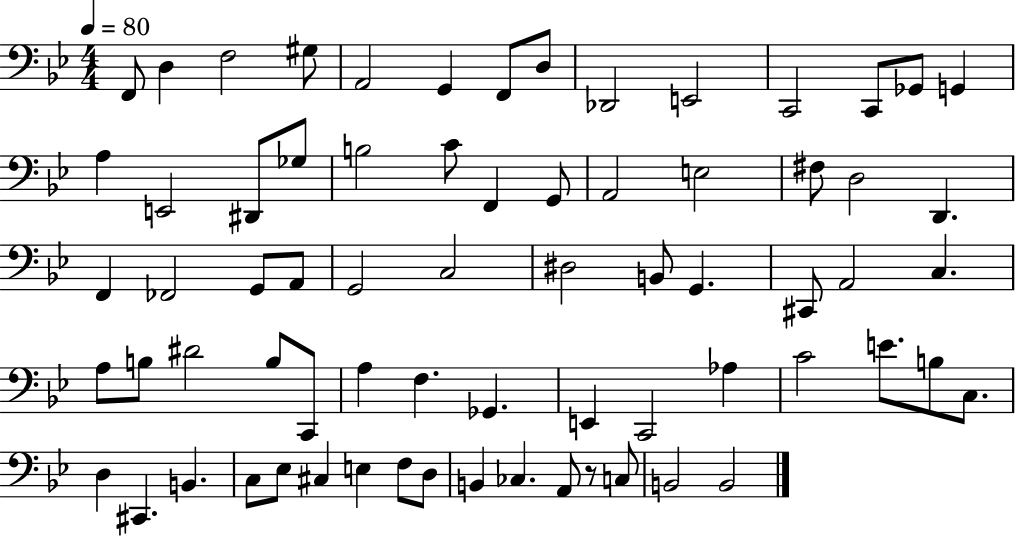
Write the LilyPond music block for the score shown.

{
  \clef bass
  \numericTimeSignature
  \time 4/4
  \key bes \major
  \tempo 4 = 80
  f,8 d4 f2 gis8 | a,2 g,4 f,8 d8 | des,2 e,2 | c,2 c,8 ges,8 g,4 | \break a4 e,2 dis,8 ges8 | b2 c'8 f,4 g,8 | a,2 e2 | fis8 d2 d,4. | \break f,4 fes,2 g,8 a,8 | g,2 c2 | dis2 b,8 g,4. | cis,8 a,2 c4. | \break a8 b8 dis'2 b8 c,8 | a4 f4. ges,4. | e,4 c,2 aes4 | c'2 e'8. b8 c8. | \break d4 cis,4. b,4. | c8 ees8 cis4 e4 f8 d8 | b,4 ces4. a,8 r8 c8 | b,2 b,2 | \break \bar "|."
}